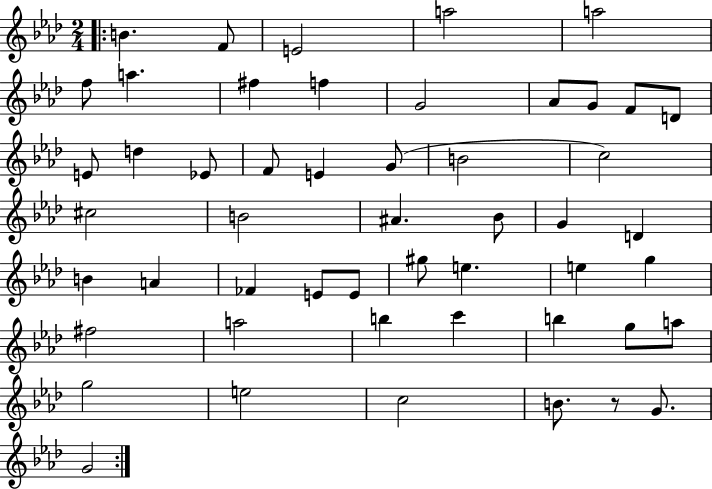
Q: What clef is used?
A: treble